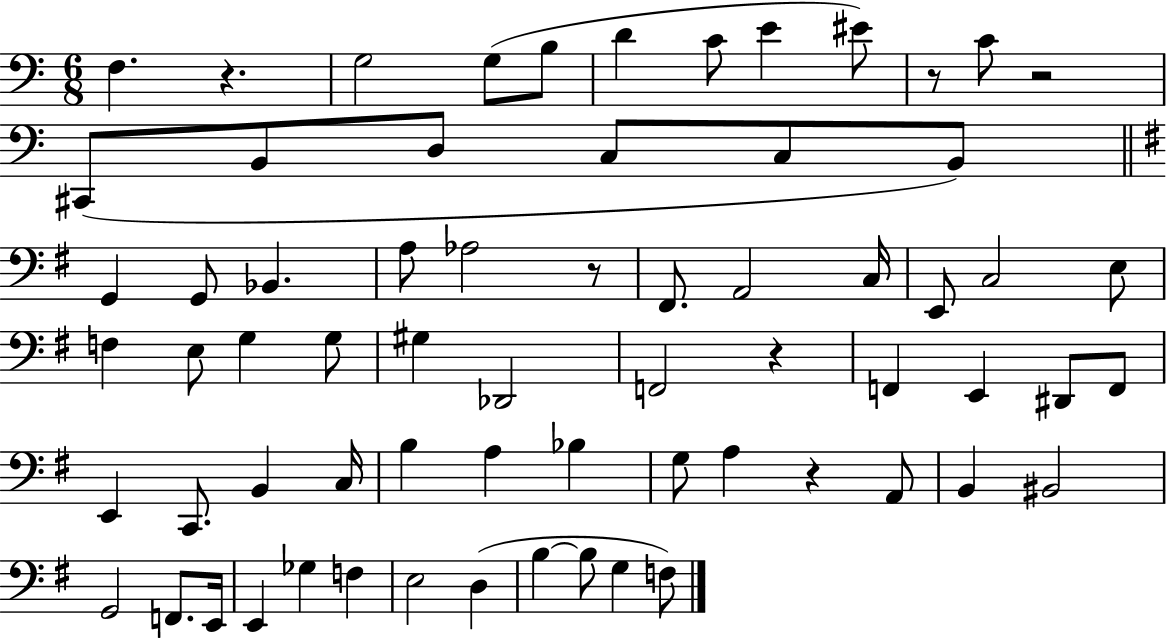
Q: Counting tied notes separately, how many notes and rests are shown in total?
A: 67